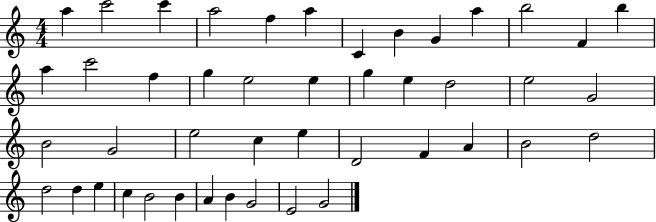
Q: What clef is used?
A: treble